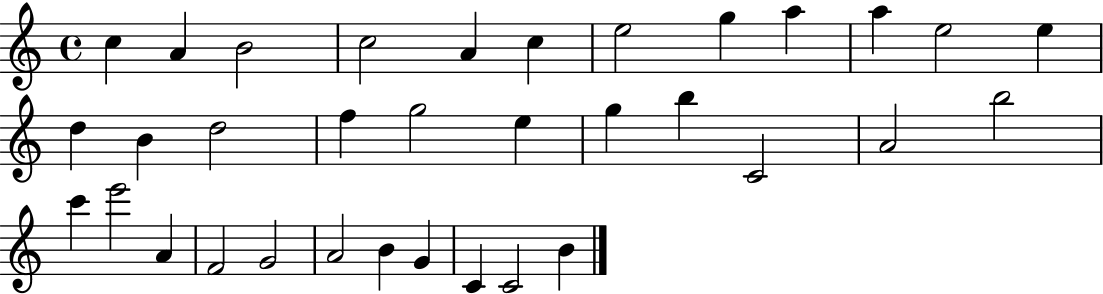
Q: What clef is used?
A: treble